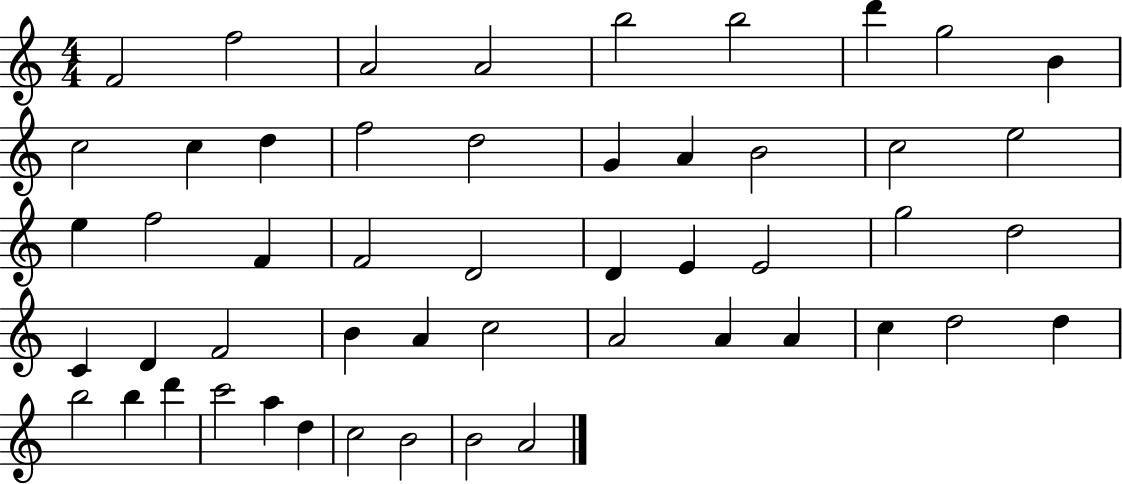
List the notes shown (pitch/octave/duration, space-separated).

F4/h F5/h A4/h A4/h B5/h B5/h D6/q G5/h B4/q C5/h C5/q D5/q F5/h D5/h G4/q A4/q B4/h C5/h E5/h E5/q F5/h F4/q F4/h D4/h D4/q E4/q E4/h G5/h D5/h C4/q D4/q F4/h B4/q A4/q C5/h A4/h A4/q A4/q C5/q D5/h D5/q B5/h B5/q D6/q C6/h A5/q D5/q C5/h B4/h B4/h A4/h